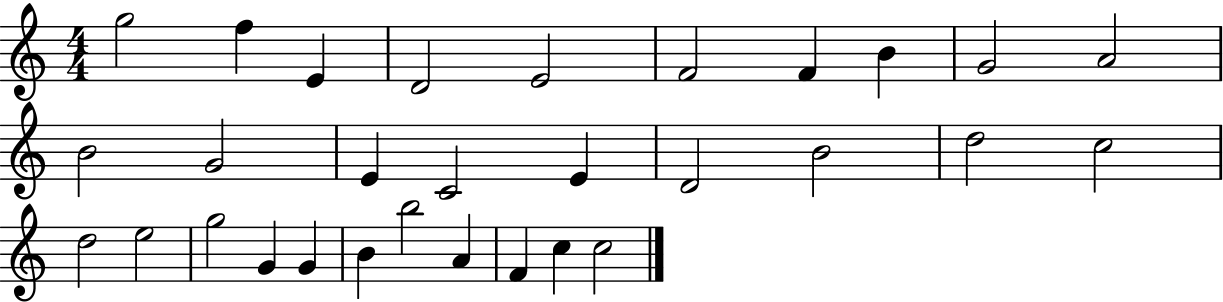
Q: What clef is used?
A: treble